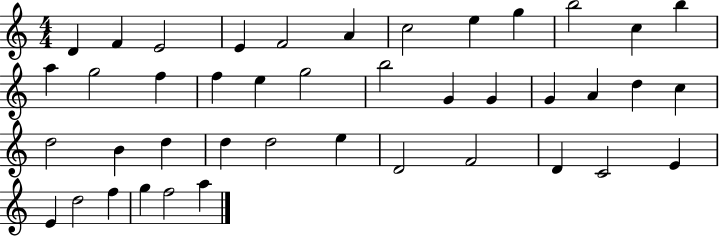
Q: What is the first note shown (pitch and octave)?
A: D4